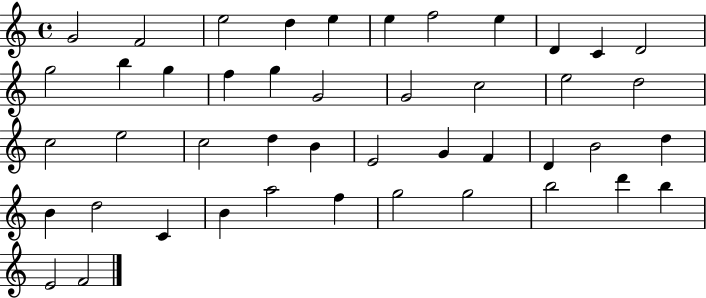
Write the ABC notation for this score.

X:1
T:
M:C
L:1/8
K:C
G4 F4 | e4 d2 e2 | e2 f4 e2 | D2 C2 D4 |
g4 b2 g2 | f2 g2 G4 | G4 c4 | e4 d4 |
c4 e4 | c4 d2 B2 | E4 G2 F2 | D2 B4 d2 |
B2 d4 C2 | B2 a4 f2 | g4 g4 | b4 d'2 b2 |
E4 F4 |]